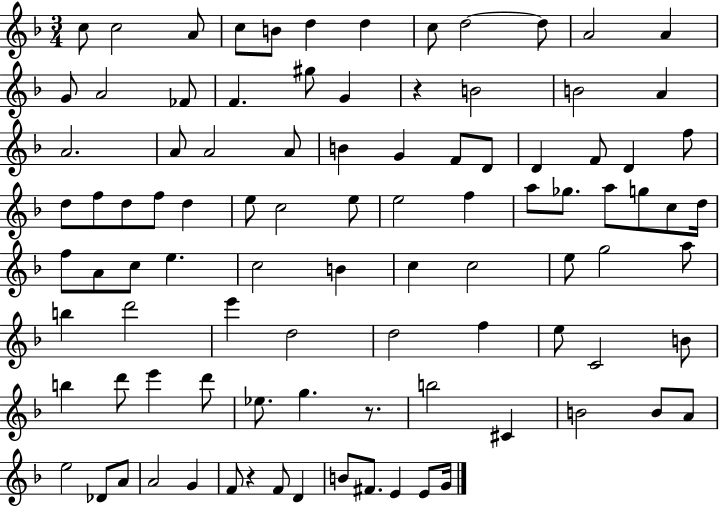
{
  \clef treble
  \numericTimeSignature
  \time 3/4
  \key f \major
  c''8 c''2 a'8 | c''8 b'8 d''4 d''4 | c''8 d''2~ d''8 | a'2 a'4 | \break g'8 a'2 fes'8 | f'4. gis''8 g'4 | r4 b'2 | b'2 a'4 | \break a'2. | a'8 a'2 a'8 | b'4 g'4 f'8 d'8 | d'4 f'8 d'4 f''8 | \break d''8 f''8 d''8 f''8 d''4 | e''8 c''2 e''8 | e''2 f''4 | a''8 ges''8. a''8 g''8 c''8 d''16 | \break f''8 a'8 c''8 e''4. | c''2 b'4 | c''4 c''2 | e''8 g''2 a''8 | \break b''4 d'''2 | e'''4 d''2 | d''2 f''4 | e''8 c'2 b'8 | \break b''4 d'''8 e'''4 d'''8 | ees''8. g''4. r8. | b''2 cis'4 | b'2 b'8 a'8 | \break e''2 des'8 a'8 | a'2 g'4 | f'8 r4 f'8 d'4 | b'8 fis'8. e'4 e'8 g'16 | \break \bar "|."
}